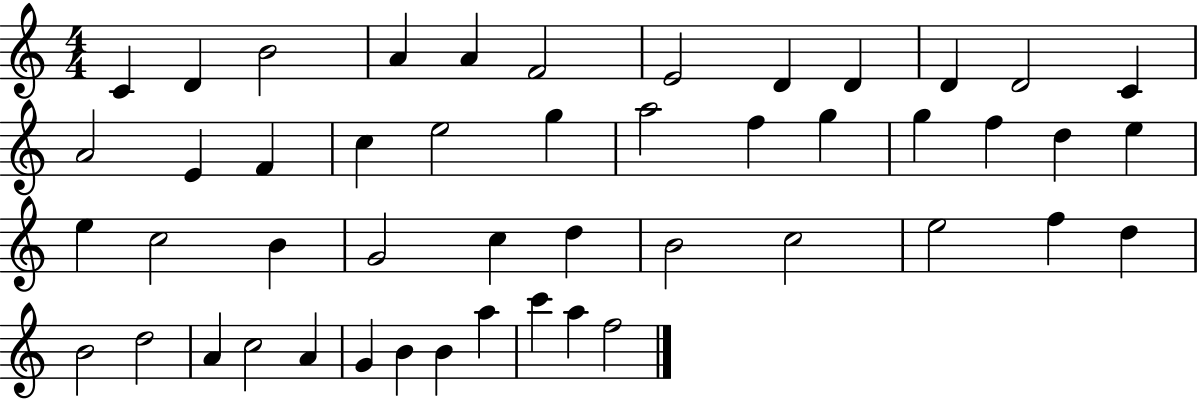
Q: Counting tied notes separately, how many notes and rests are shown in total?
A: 48